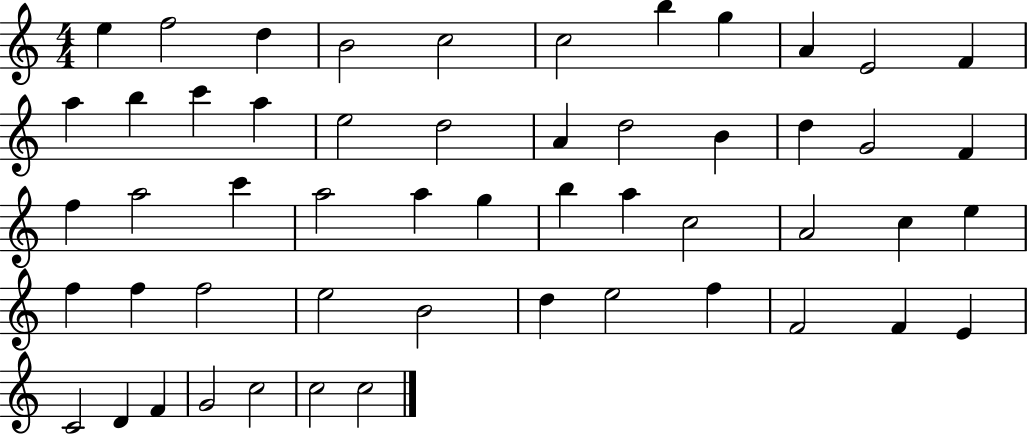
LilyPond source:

{
  \clef treble
  \numericTimeSignature
  \time 4/4
  \key c \major
  e''4 f''2 d''4 | b'2 c''2 | c''2 b''4 g''4 | a'4 e'2 f'4 | \break a''4 b''4 c'''4 a''4 | e''2 d''2 | a'4 d''2 b'4 | d''4 g'2 f'4 | \break f''4 a''2 c'''4 | a''2 a''4 g''4 | b''4 a''4 c''2 | a'2 c''4 e''4 | \break f''4 f''4 f''2 | e''2 b'2 | d''4 e''2 f''4 | f'2 f'4 e'4 | \break c'2 d'4 f'4 | g'2 c''2 | c''2 c''2 | \bar "|."
}